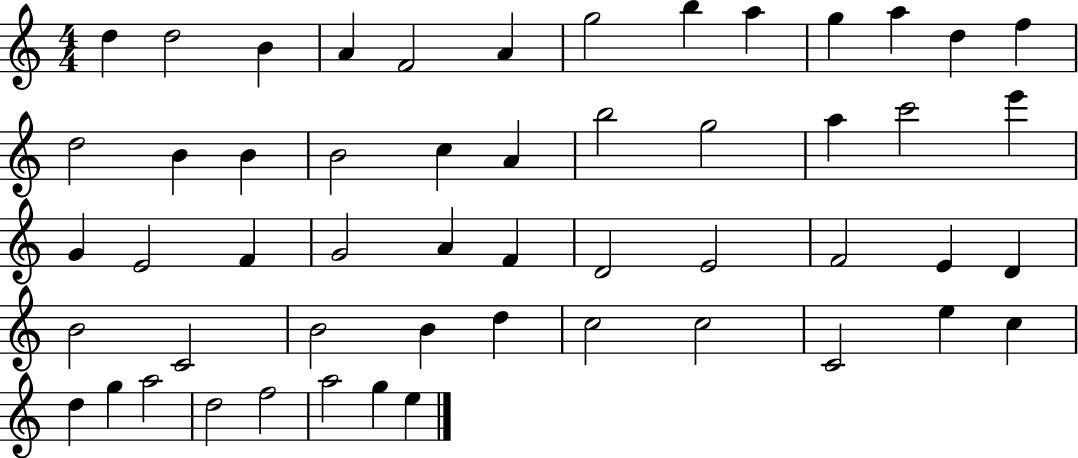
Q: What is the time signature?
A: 4/4